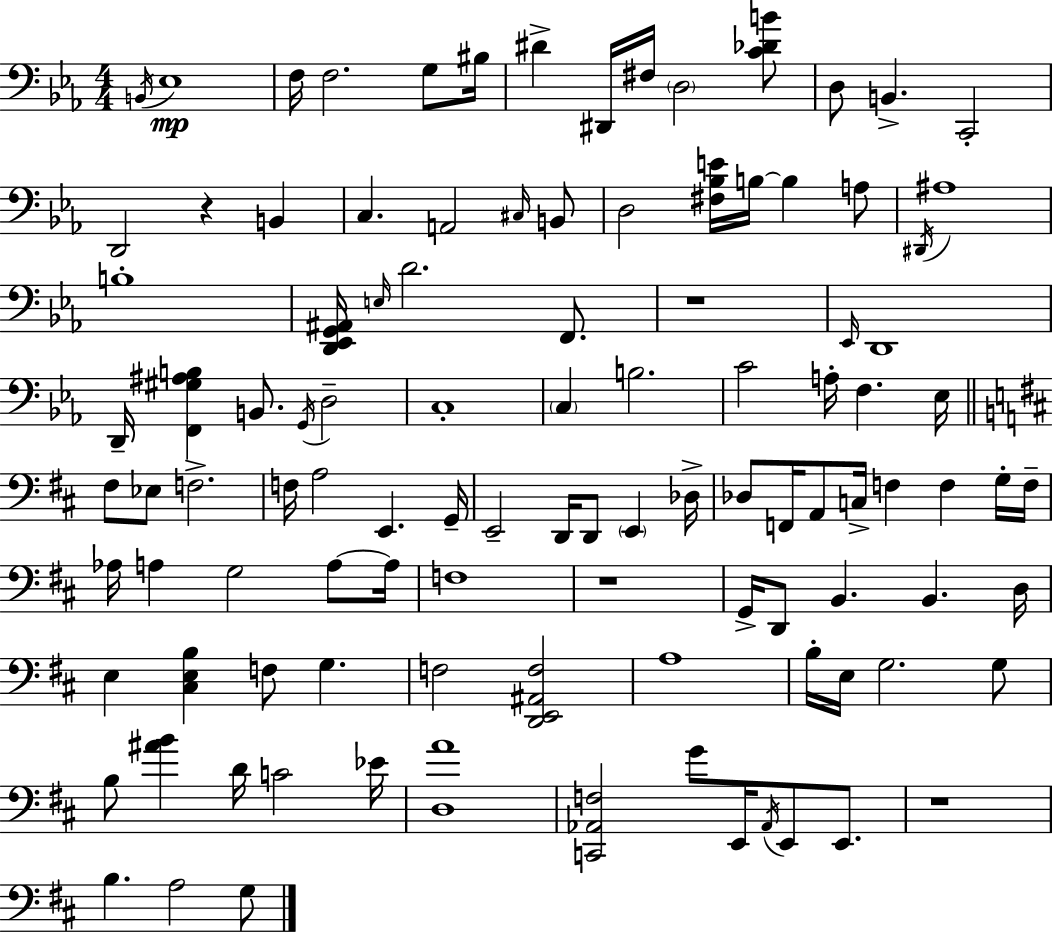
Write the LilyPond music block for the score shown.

{
  \clef bass
  \numericTimeSignature
  \time 4/4
  \key ees \major
  \acciaccatura { b,16 }\mp ees1 | f16 f2. g8 bis16 | dis'4-> dis,16 fis16 \parenthesize d2 <c' des' b'>8 | d8 b,4.-> c,2-. | \break d,2 r4 b,4 | c4. a,2 \grace { cis16 } b,8 | d2 <fis bes e'>16 b16~ b4 a8 | \acciaccatura { dis,16 } ais1 | \break b1-. | <d, ees, g, ais,>16 \grace { e16 } d'2. f,8. | r1 | \grace { ees,16 } d,1 | \break d,16-- <f, gis ais b>4 b,8. \acciaccatura { g,16 } d2-- | c1-. | \parenthesize c4 b2. | c'2 a16-. f4. ees16 | \break \bar "||" \break \key d \major fis8 ees8 f2.-> | f16 a2 e,4. g,16-- | e,2-- d,16 d,8 \parenthesize e,4 des16-> | des8 f,16 a,8 c16-> f4 f4 g16-. f16-- | \break aes16 a4 g2 a8~ a16 | f1 | r1 | g,16-> d,8 b,4. b,4. d16 | \break e4 <cis e b>4 f8 g4. | f2 <d, e, ais, f>2 | a1 | b16-. e16 g2. g8 | \break b8 <ais' b'>4 d'16 c'2 ees'16 | <d a'>1 | <c, aes, f>2 g'8 e,16 \acciaccatura { aes,16 } e,8 e,8. | r1 | \break b4. a2 g8 | \bar "|."
}